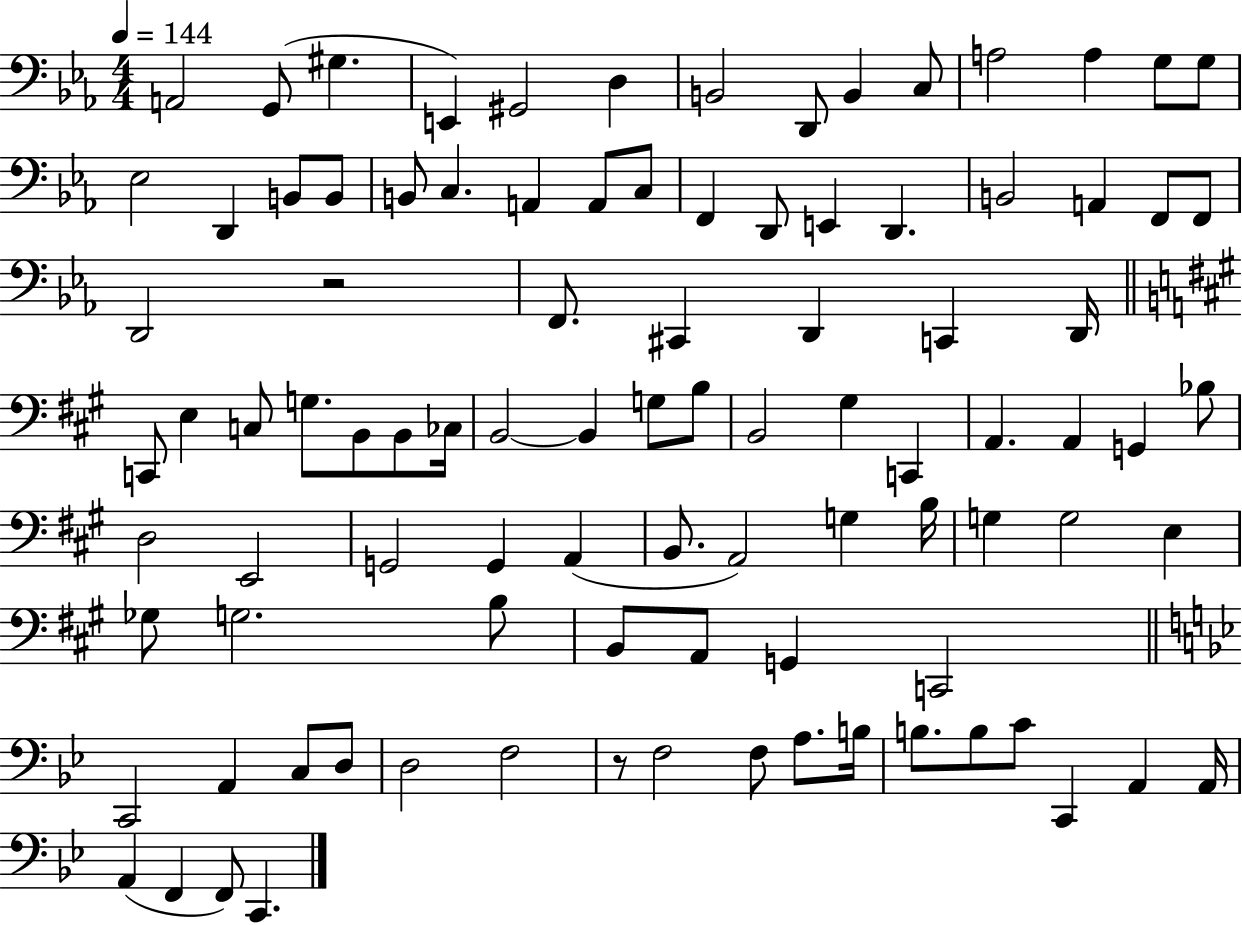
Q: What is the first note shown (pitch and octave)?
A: A2